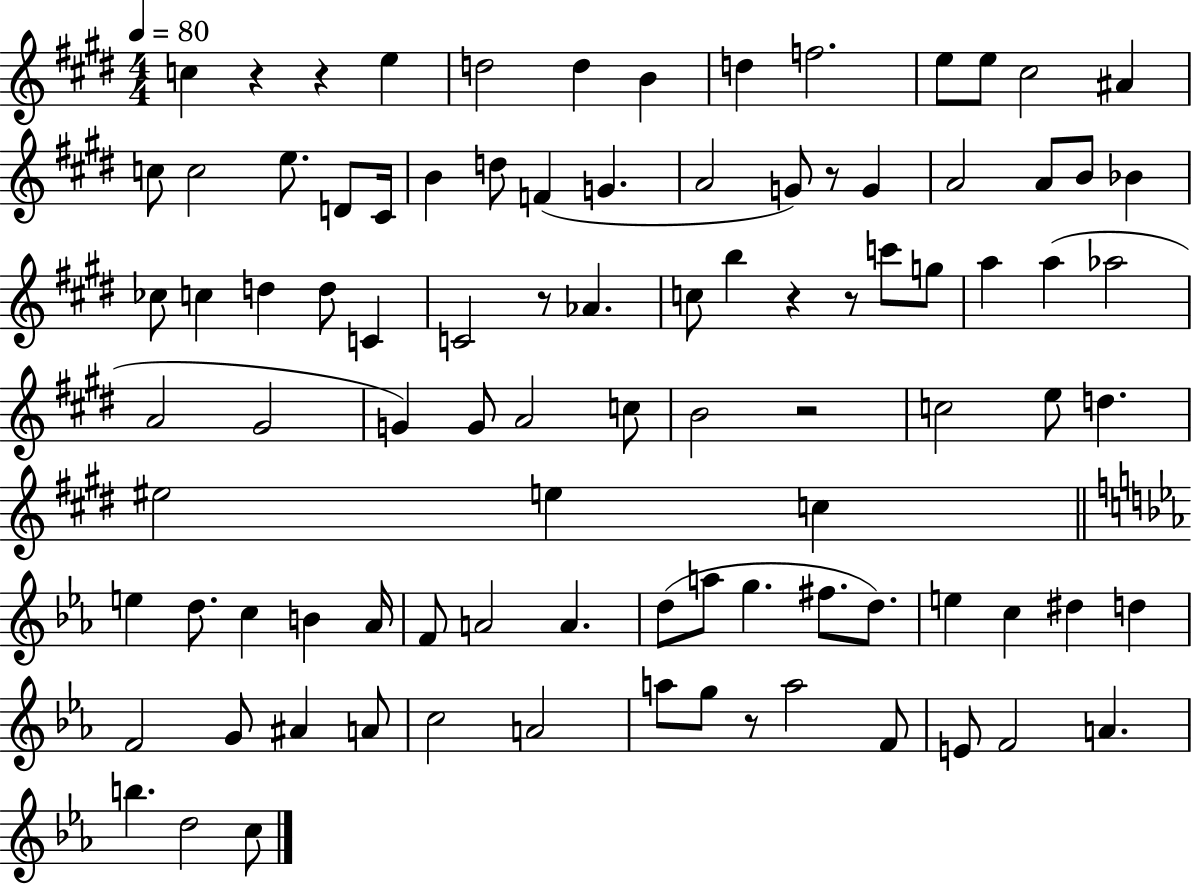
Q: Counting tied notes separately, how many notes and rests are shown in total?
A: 95